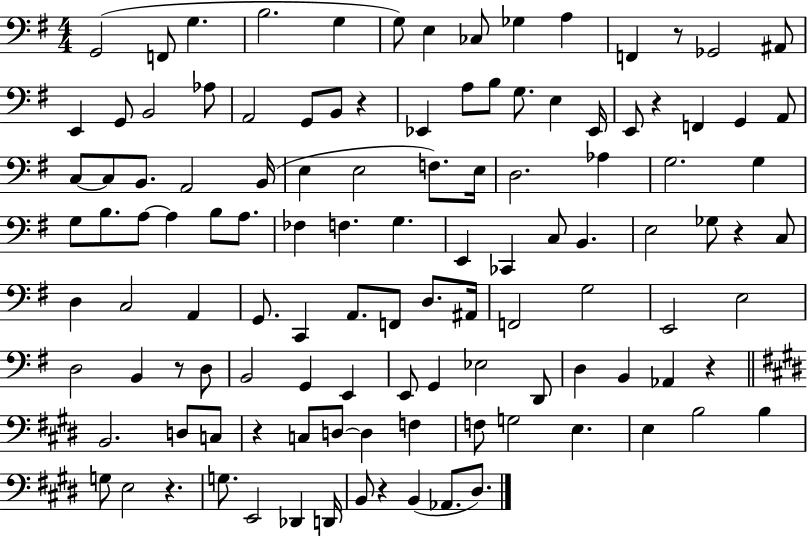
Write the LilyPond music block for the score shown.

{
  \clef bass
  \numericTimeSignature
  \time 4/4
  \key g \major
  g,2( f,8 g4. | b2. g4 | g8) e4 ces8 ges4 a4 | f,4 r8 ges,2 ais,8 | \break e,4 g,8 b,2 aes8 | a,2 g,8 b,8 r4 | ees,4 a8 b8 g8. e4 ees,16 | e,8 r4 f,4 g,4 a,8 | \break c8~ c8 b,8. a,2 b,16( | e4 e2 f8.) e16 | d2. aes4 | g2. g4 | \break g8 b8. a8~ a4 b8 a8. | fes4 f4. g4. | e,4 ces,4 c8 b,4. | e2 ges8 r4 c8 | \break d4 c2 a,4 | g,8. c,4 a,8. f,8 d8. ais,16 | f,2 g2 | e,2 e2 | \break d2 b,4 r8 d8 | b,2 g,4 e,4 | e,8 g,4 ees2 d,8 | d4 b,4 aes,4 r4 | \break \bar "||" \break \key e \major b,2. d8 c8 | r4 c8 d8~ d4 f4 | f8 g2 e4. | e4 b2 b4 | \break g8 e2 r4. | g8. e,2 des,4 d,16 | b,8 r4 b,4( aes,8. dis8.) | \bar "|."
}